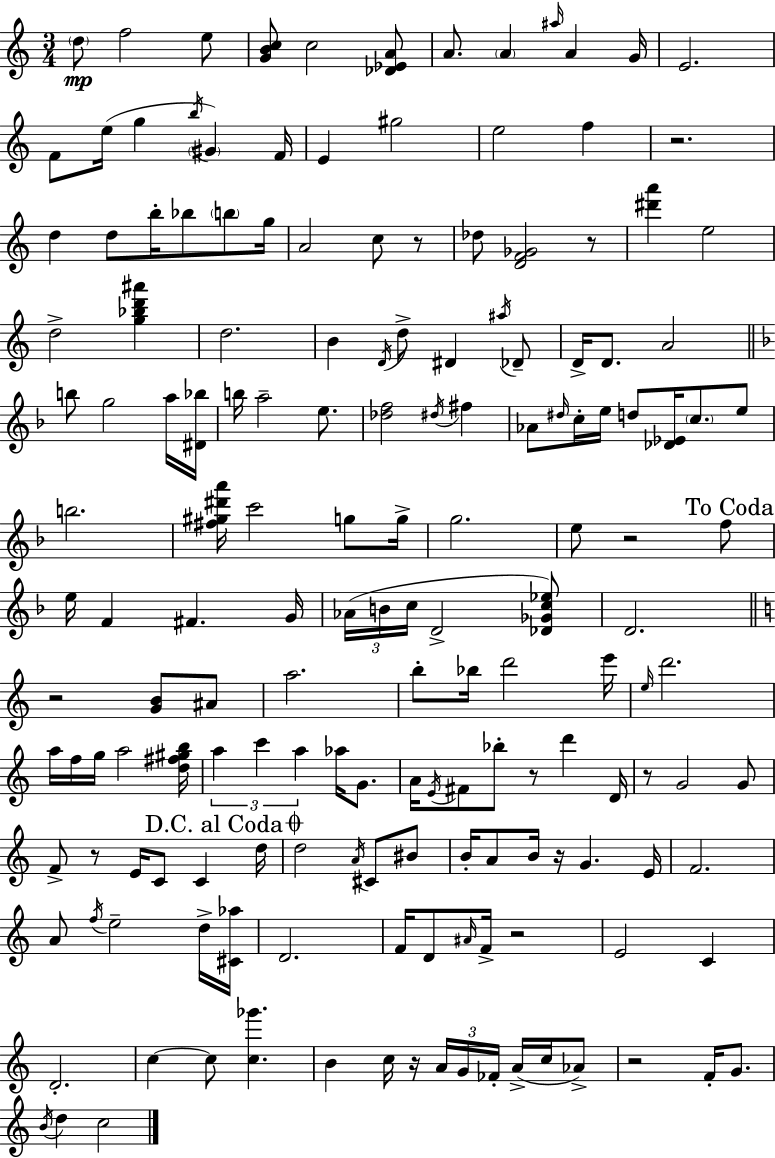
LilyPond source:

{
  \clef treble
  \numericTimeSignature
  \time 3/4
  \key c \major
  \parenthesize d''8\mp f''2 e''8 | <g' b' c''>8 c''2 <des' ees' a'>8 | a'8. \parenthesize a'4 \grace { ais''16 } a'4 g'16 | e'2. | \break f'8 e''16( g''4 \acciaccatura { b''16 }) \parenthesize gis'4 f'16 | e'4 gis''2 | e''2 f''4 | r2. | \break d''4 d''8 b''16-. bes''8 \parenthesize b''8 g''16 | a'2 c''8 r8 | des''8 <d' f' ges'>2 r8 | <dis''' a'''>4 e''2 | \break d''2-> <g'' bes'' d''' ais'''>4 | d''2. | b'4 \acciaccatura { d'16 } d''8-> dis'4 \acciaccatura { ais''16 } des'8-- | d'16-> d'8. a'2 | \break \bar "||" \break \key d \minor b''8 g''2 a''16 <dis' bes''>16 | b''16 a''2-- e''8. | <des'' f''>2 \acciaccatura { dis''16 } fis''4 | aes'8 \grace { dis''16 } c''16-. e''16 d''8 <des' ees'>16 \parenthesize c''8. e''8 | \break b''2. | <fis'' gis'' dis''' a'''>16 c'''2 g''8 g''16-> | g''2. | e''8 r2 f''8 | \break \once \override Score.RehearsalMark.break-visibility = #begin-of-line-invisible \once \override Score.RehearsalMark.self-alignment-X = #RIGHT \mark "To Coda" e''16 f'4 fis'4. g'16 | \tuplet 3/2 { aes'16( b'16 c''16 } d'2-> <des' ges' c'' ees''>8) | d'2. | \bar "||" \break \key a \minor r2 <g' b'>8 ais'8 | a''2. | b''8-. bes''16 d'''2 e'''16 | \grace { e''16 } d'''2. | \break a''16 f''16 g''16 a''2 <d'' fis'' gis'' b''>16 | \tuplet 3/2 { a''4 c'''4 a''4 } aes''16 g'8. | a'16 \acciaccatura { e'16 } fis'8 bes''8-. r8 d'''4 d'16 | r8 g'2 g'8 | \break f'8-> r8 e'16 c'8 c'4 d''16 | \once \override Score.RehearsalMark.break-visibility = #begin-of-line-invisible \once \override Score.RehearsalMark.self-alignment-X = #RIGHT \mark "D.C. al Coda" <>^\markup { \musicglyph "scripts.coda" } d''2 \acciaccatura { a'16 } cis'8 bis'8 | b'16-. a'8 b'16 r16 g'4. e'16 | f'2. | \break a'8 \acciaccatura { f''16 } e''2-- d''16-> <cis' aes''>16 | d'2. | f'16 d'8 \grace { ais'16 } f'16-> r2 | e'2 c'4 | \break d'2.-. | c''4~ c''8 <c'' ges'''>4. | b'4 c''16 r16 \tuplet 3/2 { a'16 g'16 fes'16-. } a'16->( c''16 aes'8->) | r2 f'16-. g'8. | \break \acciaccatura { b'16 } d''4 c''2 | \bar "|."
}